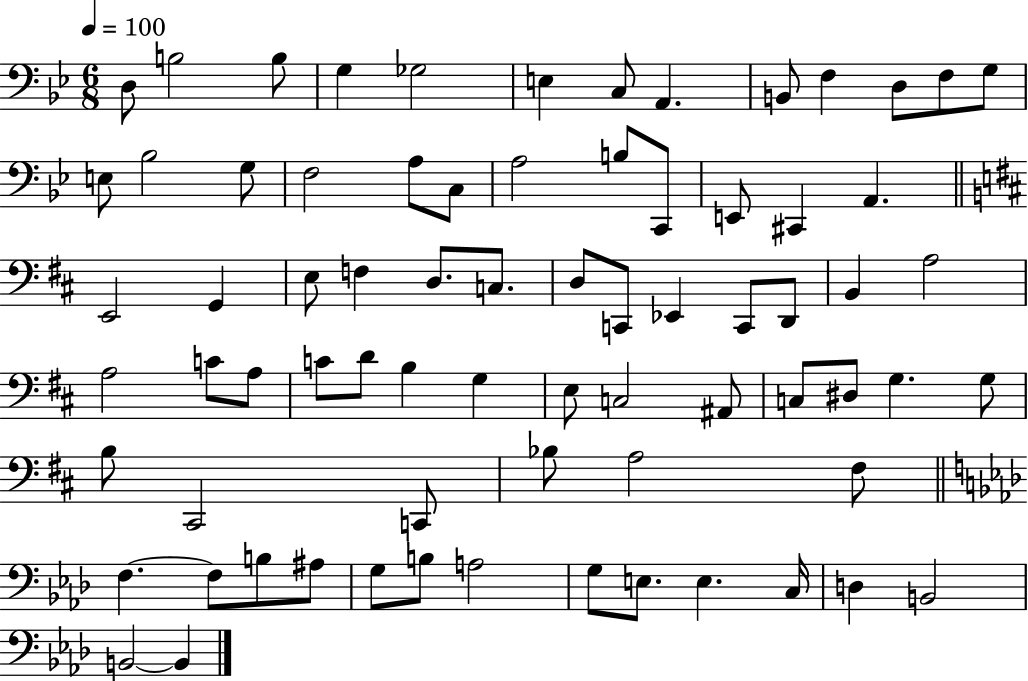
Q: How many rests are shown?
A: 0